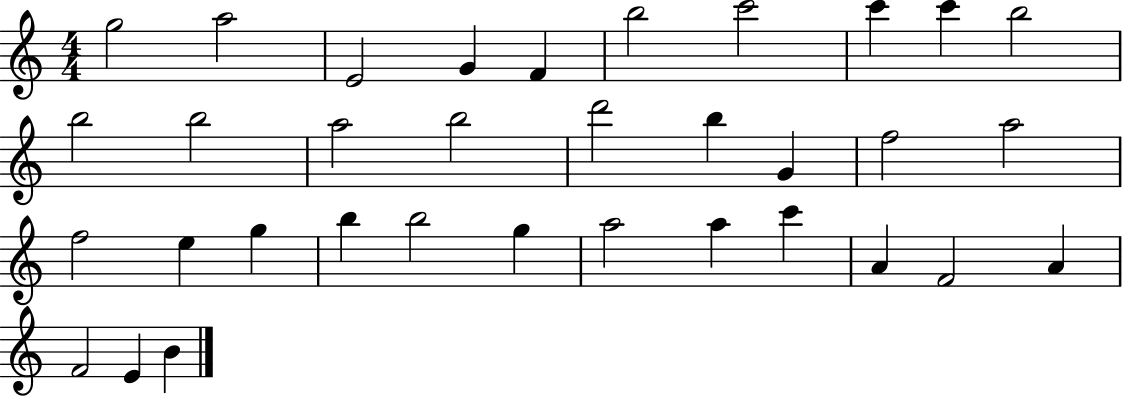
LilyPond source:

{
  \clef treble
  \numericTimeSignature
  \time 4/4
  \key c \major
  g''2 a''2 | e'2 g'4 f'4 | b''2 c'''2 | c'''4 c'''4 b''2 | \break b''2 b''2 | a''2 b''2 | d'''2 b''4 g'4 | f''2 a''2 | \break f''2 e''4 g''4 | b''4 b''2 g''4 | a''2 a''4 c'''4 | a'4 f'2 a'4 | \break f'2 e'4 b'4 | \bar "|."
}